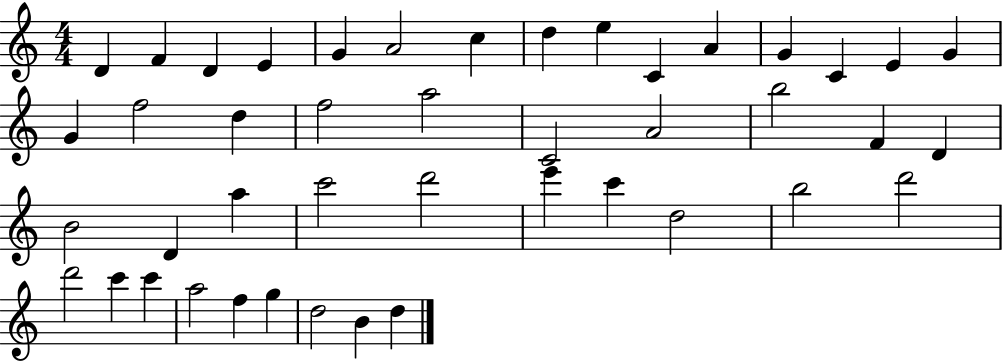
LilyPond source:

{
  \clef treble
  \numericTimeSignature
  \time 4/4
  \key c \major
  d'4 f'4 d'4 e'4 | g'4 a'2 c''4 | d''4 e''4 c'4 a'4 | g'4 c'4 e'4 g'4 | \break g'4 f''2 d''4 | f''2 a''2 | c'2 a'2 | b''2 f'4 d'4 | \break b'2 d'4 a''4 | c'''2 d'''2 | e'''4 c'''4 d''2 | b''2 d'''2 | \break d'''2 c'''4 c'''4 | a''2 f''4 g''4 | d''2 b'4 d''4 | \bar "|."
}